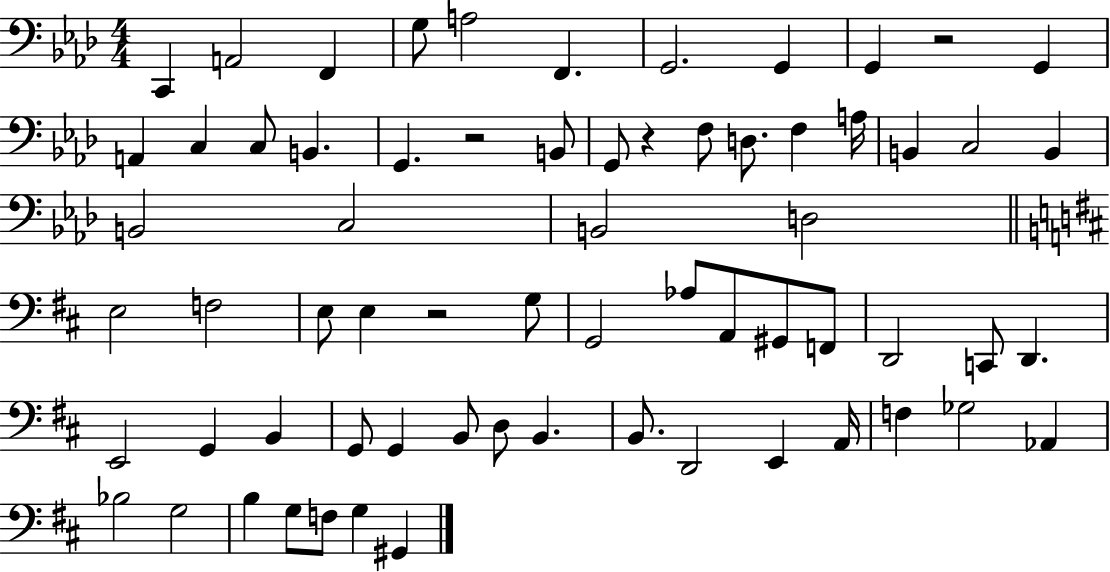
{
  \clef bass
  \numericTimeSignature
  \time 4/4
  \key aes \major
  c,4 a,2 f,4 | g8 a2 f,4. | g,2. g,4 | g,4 r2 g,4 | \break a,4 c4 c8 b,4. | g,4. r2 b,8 | g,8 r4 f8 d8. f4 a16 | b,4 c2 b,4 | \break b,2 c2 | b,2 d2 | \bar "||" \break \key d \major e2 f2 | e8 e4 r2 g8 | g,2 aes8 a,8 gis,8 f,8 | d,2 c,8 d,4. | \break e,2 g,4 b,4 | g,8 g,4 b,8 d8 b,4. | b,8. d,2 e,4 a,16 | f4 ges2 aes,4 | \break bes2 g2 | b4 g8 f8 g4 gis,4 | \bar "|."
}